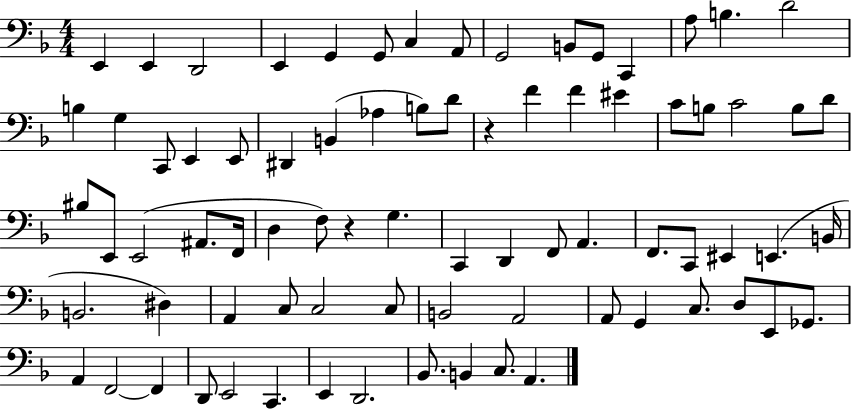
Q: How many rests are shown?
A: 2